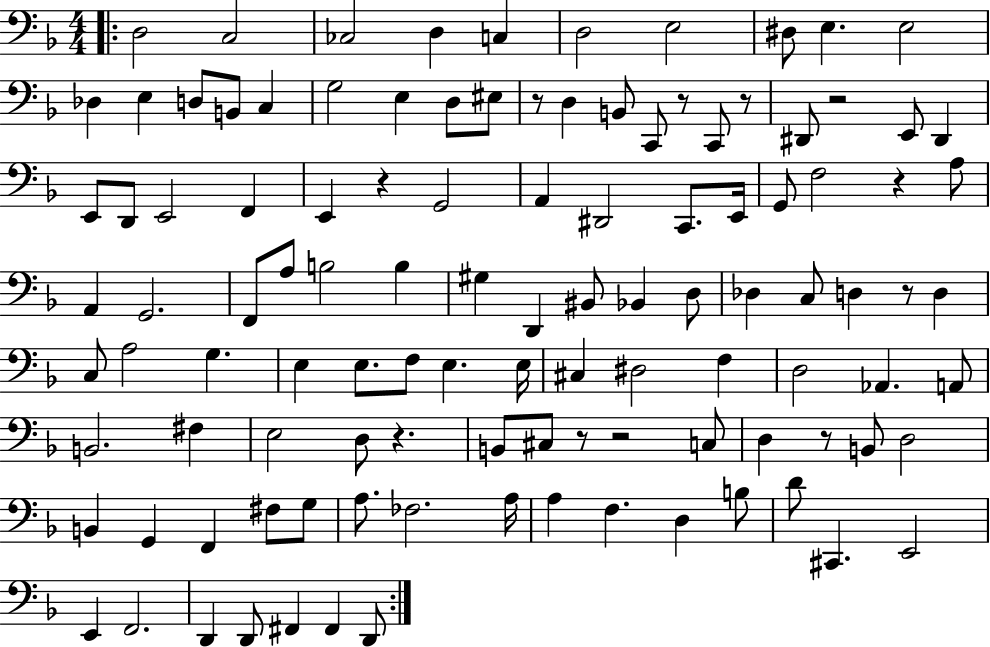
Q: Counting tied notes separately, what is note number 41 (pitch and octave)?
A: G2